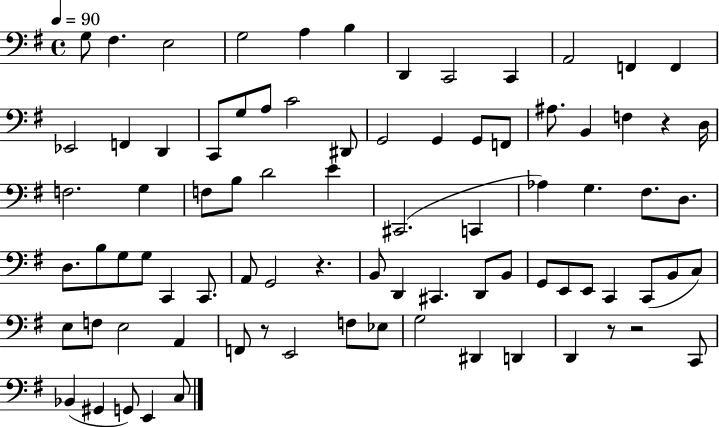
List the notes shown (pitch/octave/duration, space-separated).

G3/e F#3/q. E3/h G3/h A3/q B3/q D2/q C2/h C2/q A2/h F2/q F2/q Eb2/h F2/q D2/q C2/e G3/e A3/e C4/h D#2/e G2/h G2/q G2/e F2/e A#3/e. B2/q F3/q R/q D3/s F3/h. G3/q F3/e B3/e D4/h E4/q C#2/h. C2/q Ab3/q G3/q. F#3/e. D3/e. D3/e. B3/e G3/e G3/e C2/q C2/e. A2/e G2/h R/q. B2/e D2/q C#2/q. D2/e B2/e G2/e E2/e E2/e C2/q C2/e B2/e C3/e E3/e F3/e E3/h A2/q F2/e R/e E2/h F3/e Eb3/e G3/h D#2/q D2/q D2/q R/e R/h C2/e Bb2/q G#2/q G2/e E2/q C3/e